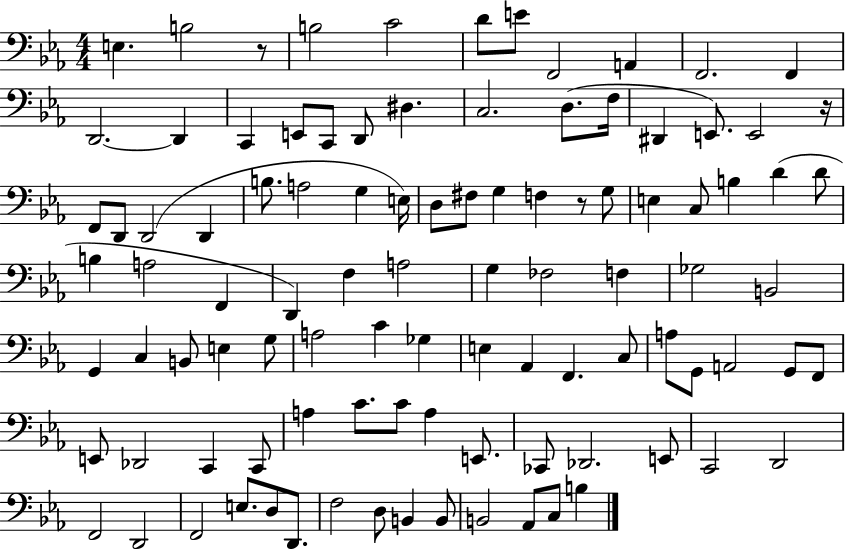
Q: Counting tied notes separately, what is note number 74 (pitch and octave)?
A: A3